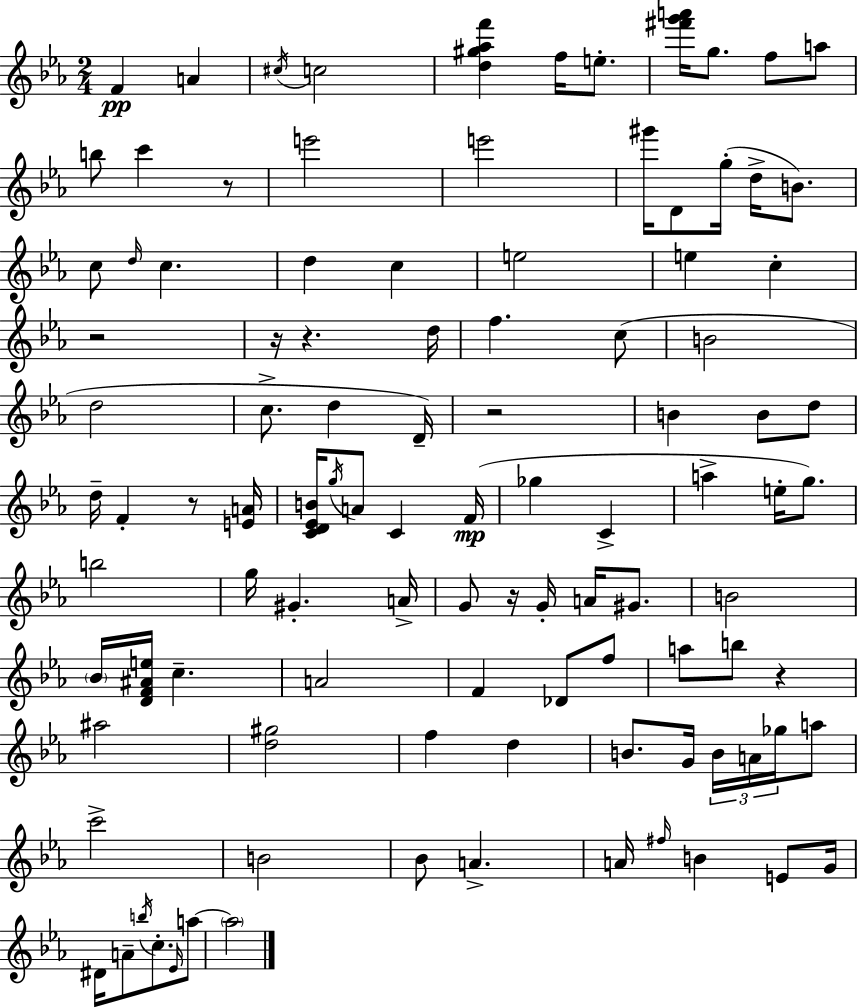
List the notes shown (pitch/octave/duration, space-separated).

F4/q A4/q {C#5/s} C5/h [D5,G#5,Ab5,F6]/q F5/s E5/e. [F#6,G6,A6]/s G5/e. F5/e A5/e B5/e C6/q R/e E6/h E6/h G#6/s D4/e G5/s D5/s B4/e. C5/e {D5/s} C5/q. D5/q C5/q E5/h E5/q C5/q R/h R/s R/q. D5/s F5/q. C5/e B4/h D5/h C5/e. D5/q D4/s R/h B4/q B4/e D5/e D5/s F4/q R/e [E4,A4]/s [C4,D4,Eb4,B4]/s {G5/s} A4/e C4/q F4/s Gb5/q C4/q A5/q E5/s G5/e. B5/h G5/s G#4/q. A4/s G4/e R/s G4/s A4/s G#4/e. B4/h Bb4/s [D4,F4,A#4,E5]/s C5/q. A4/h F4/q Db4/e F5/e A5/e B5/e R/q A#5/h [D5,G#5]/h F5/q D5/q B4/e. G4/s 3(B4/s A4/s Gb5/s) A5/e C6/h B4/h Bb4/e A4/q. A4/s {F#5/s} B4/q E4/e G4/s D#4/s A4/e {B5/s} C5/e. {Eb4/s} A5/e A5/h